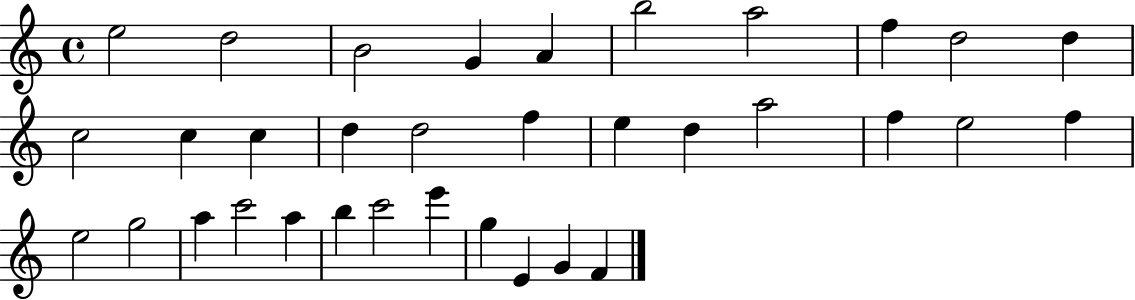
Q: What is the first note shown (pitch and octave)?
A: E5